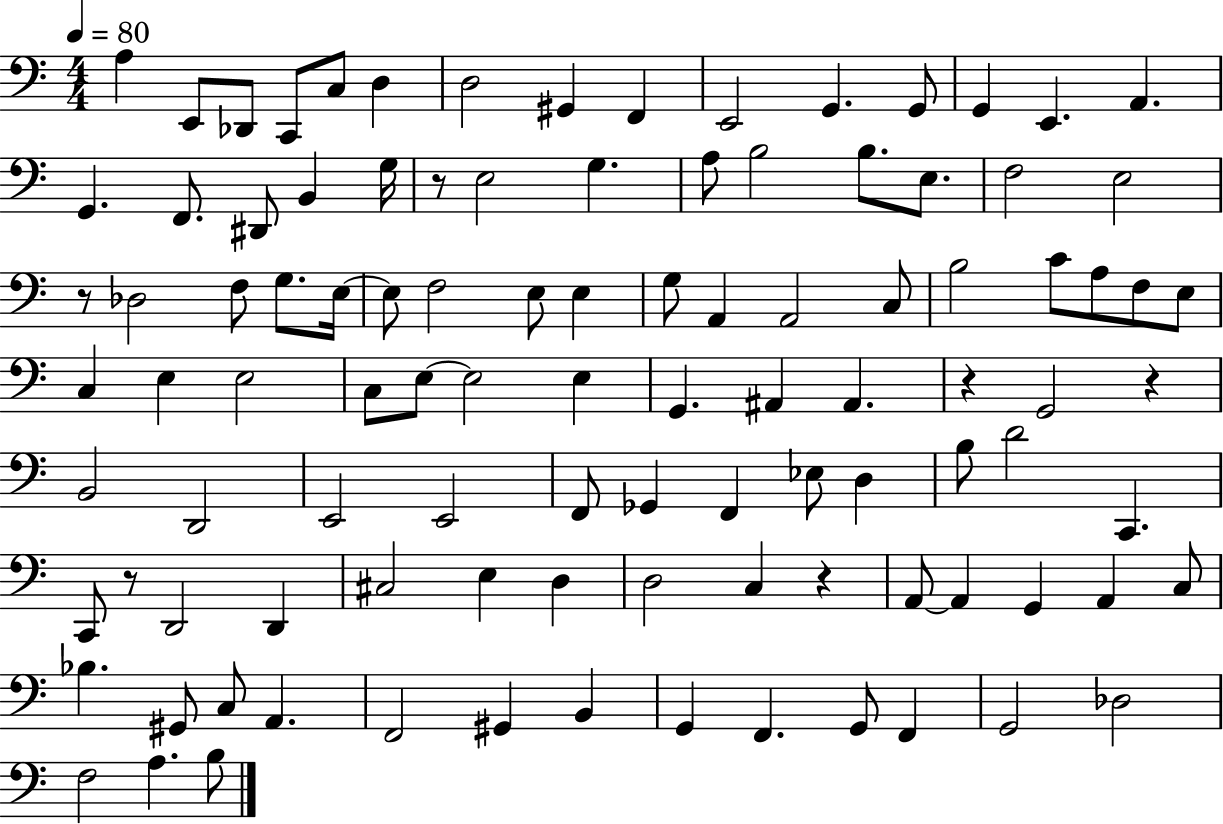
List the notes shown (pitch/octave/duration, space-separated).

A3/q E2/e Db2/e C2/e C3/e D3/q D3/h G#2/q F2/q E2/h G2/q. G2/e G2/q E2/q. A2/q. G2/q. F2/e. D#2/e B2/q G3/s R/e E3/h G3/q. A3/e B3/h B3/e. E3/e. F3/h E3/h R/e Db3/h F3/e G3/e. E3/s E3/e F3/h E3/e E3/q G3/e A2/q A2/h C3/e B3/h C4/e A3/e F3/e E3/e C3/q E3/q E3/h C3/e E3/e E3/h E3/q G2/q. A#2/q A#2/q. R/q G2/h R/q B2/h D2/h E2/h E2/h F2/e Gb2/q F2/q Eb3/e D3/q B3/e D4/h C2/q. C2/e R/e D2/h D2/q C#3/h E3/q D3/q D3/h C3/q R/q A2/e A2/q G2/q A2/q C3/e Bb3/q. G#2/e C3/e A2/q. F2/h G#2/q B2/q G2/q F2/q. G2/e F2/q G2/h Db3/h F3/h A3/q. B3/e